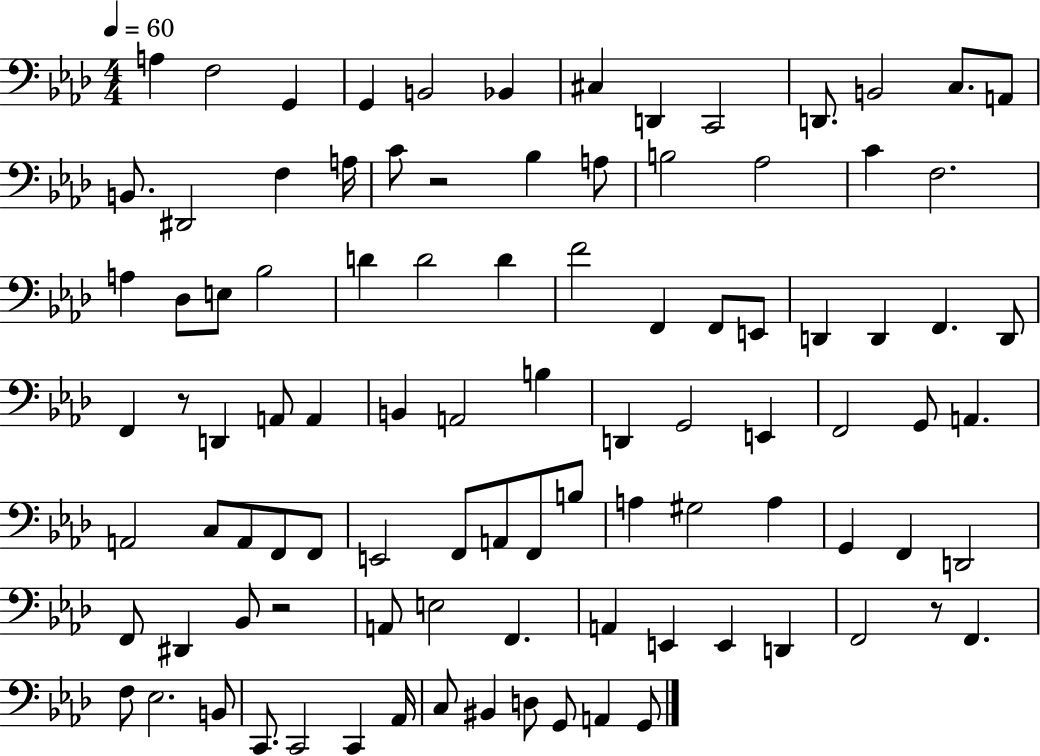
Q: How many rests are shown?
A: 4